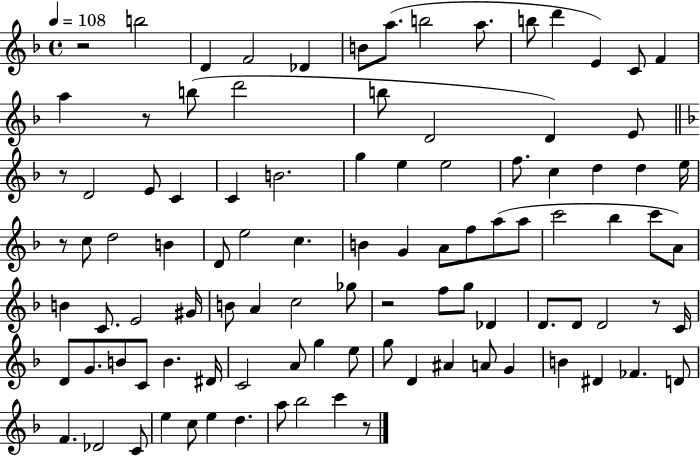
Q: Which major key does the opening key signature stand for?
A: F major